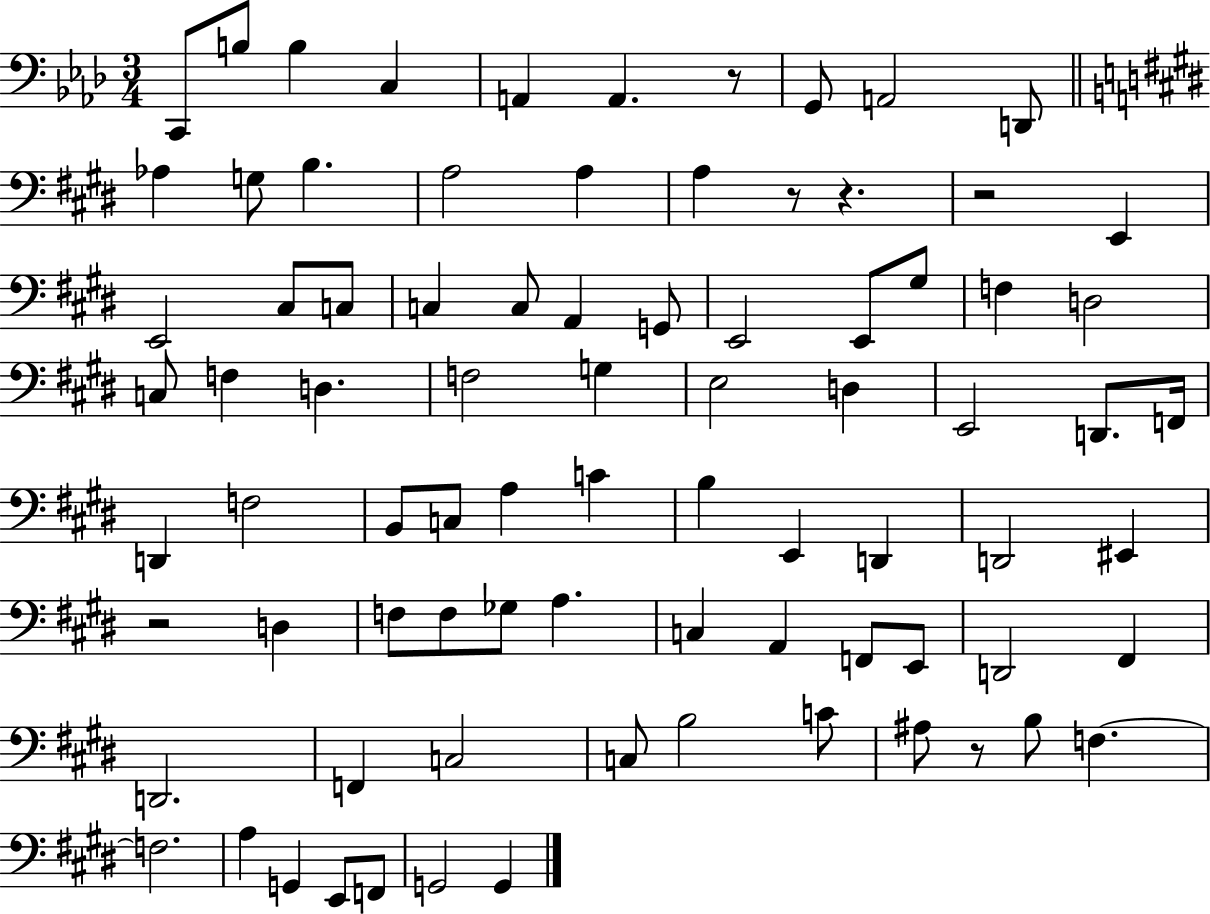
{
  \clef bass
  \numericTimeSignature
  \time 3/4
  \key aes \major
  c,8 b8 b4 c4 | a,4 a,4. r8 | g,8 a,2 d,8 | \bar "||" \break \key e \major aes4 g8 b4. | a2 a4 | a4 r8 r4. | r2 e,4 | \break e,2 cis8 c8 | c4 c8 a,4 g,8 | e,2 e,8 gis8 | f4 d2 | \break c8 f4 d4. | f2 g4 | e2 d4 | e,2 d,8. f,16 | \break d,4 f2 | b,8 c8 a4 c'4 | b4 e,4 d,4 | d,2 eis,4 | \break r2 d4 | f8 f8 ges8 a4. | c4 a,4 f,8 e,8 | d,2 fis,4 | \break d,2. | f,4 c2 | c8 b2 c'8 | ais8 r8 b8 f4.~ | \break f2. | a4 g,4 e,8 f,8 | g,2 g,4 | \bar "|."
}